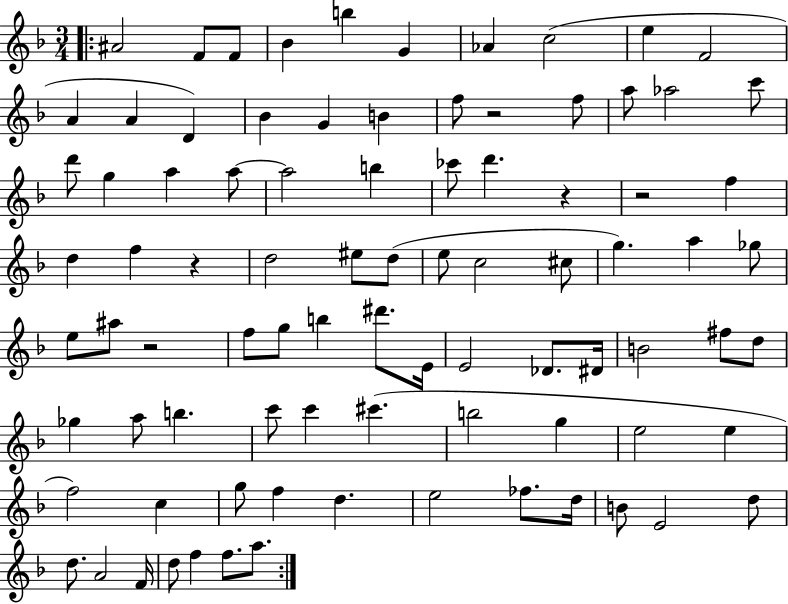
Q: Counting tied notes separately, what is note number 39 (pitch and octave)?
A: G5